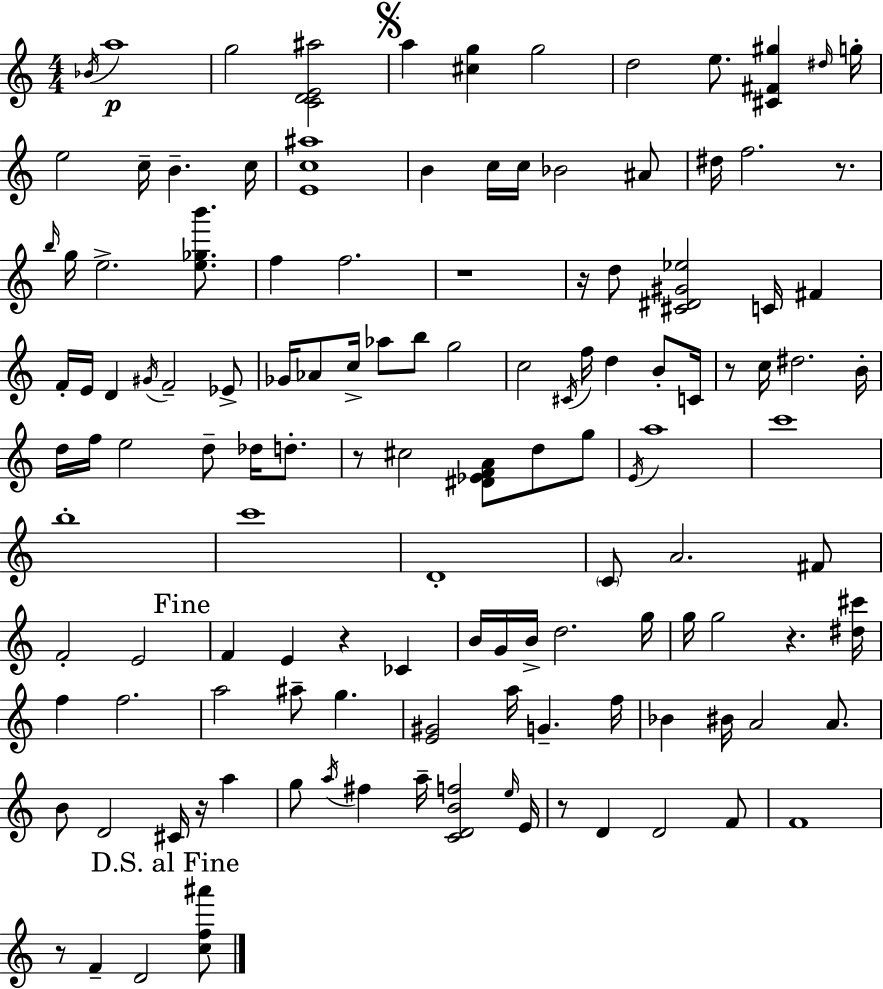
{Bb4/s} A5/w G5/h [C4,D4,E4,A#5]/h A5/q [C#5,G5]/q G5/h D5/h E5/e. [C#4,F#4,G#5]/q {D#5/s} G5/s E5/h C5/s B4/q. C5/s [E4,C5,A#5]/w B4/q C5/s C5/s Bb4/h A#4/e D#5/s F5/h. R/e. {B5/s} G5/s E5/h. [E5,Gb5,B6]/e. F5/q F5/h. R/w R/s D5/e [C#4,D#4,G#4,Eb5]/h C4/s F#4/q F4/s E4/s D4/q {G#4/s} F4/h Eb4/e Gb4/s Ab4/e C5/s Ab5/e B5/e G5/h C5/h {C#4/s} F5/s D5/q B4/e C4/s R/e C5/s D#5/h. B4/s D5/s F5/s E5/h D5/e Db5/s D5/e. R/e C#5/h [D#4,Eb4,F4,A4]/e D5/e G5/e {E4/s} A5/w C6/w B5/w C6/w D4/w C4/e A4/h. F#4/e F4/h E4/h F4/q E4/q R/q Cb4/q B4/s G4/s B4/s D5/h. G5/s G5/s G5/h R/q. [D#5,C#6]/s F5/q F5/h. A5/h A#5/e G5/q. [E4,G#4]/h A5/s G4/q. F5/s Bb4/q B#4/s A4/h A4/e. B4/e D4/h C#4/s R/s A5/q G5/e {A5/s} F#5/q A5/s [C4,D4,B4,F5]/h {E5/s} E4/s R/e D4/q D4/h F4/e F4/w R/e F4/q D4/h [C5,F5,A#6]/e